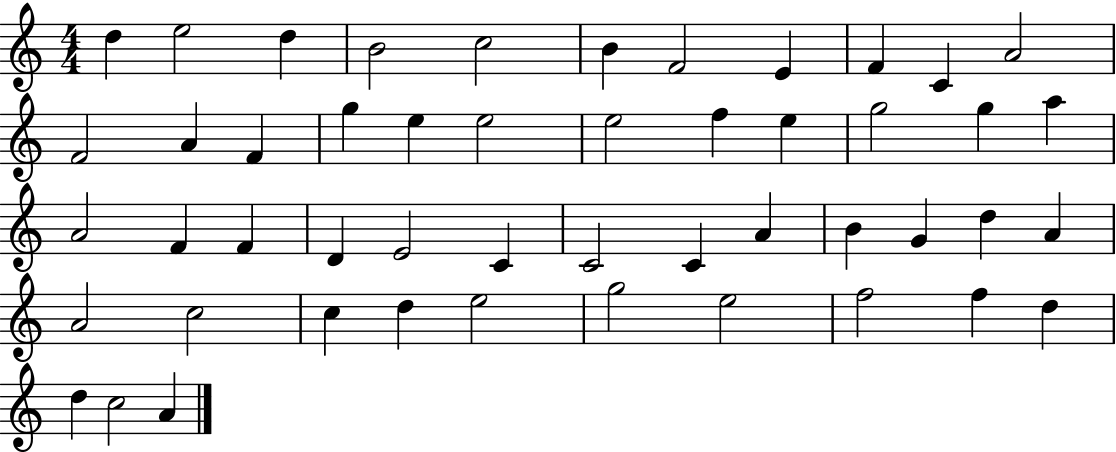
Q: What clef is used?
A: treble